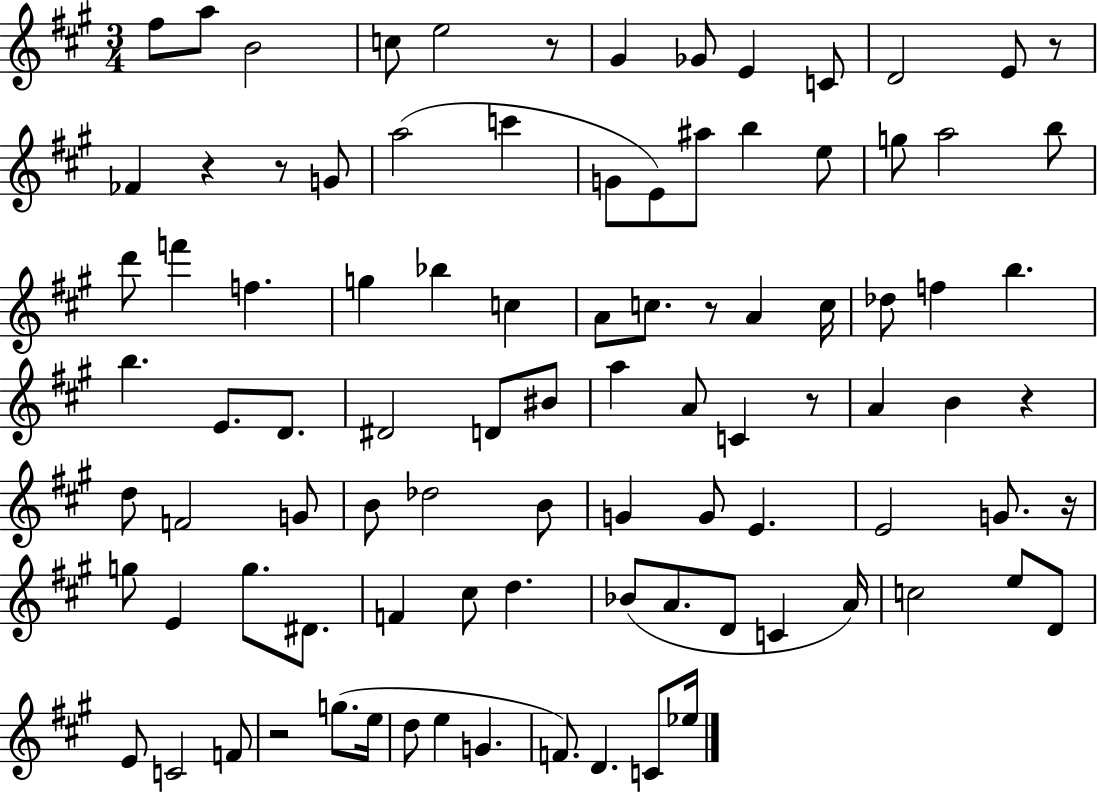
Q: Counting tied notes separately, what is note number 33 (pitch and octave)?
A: C5